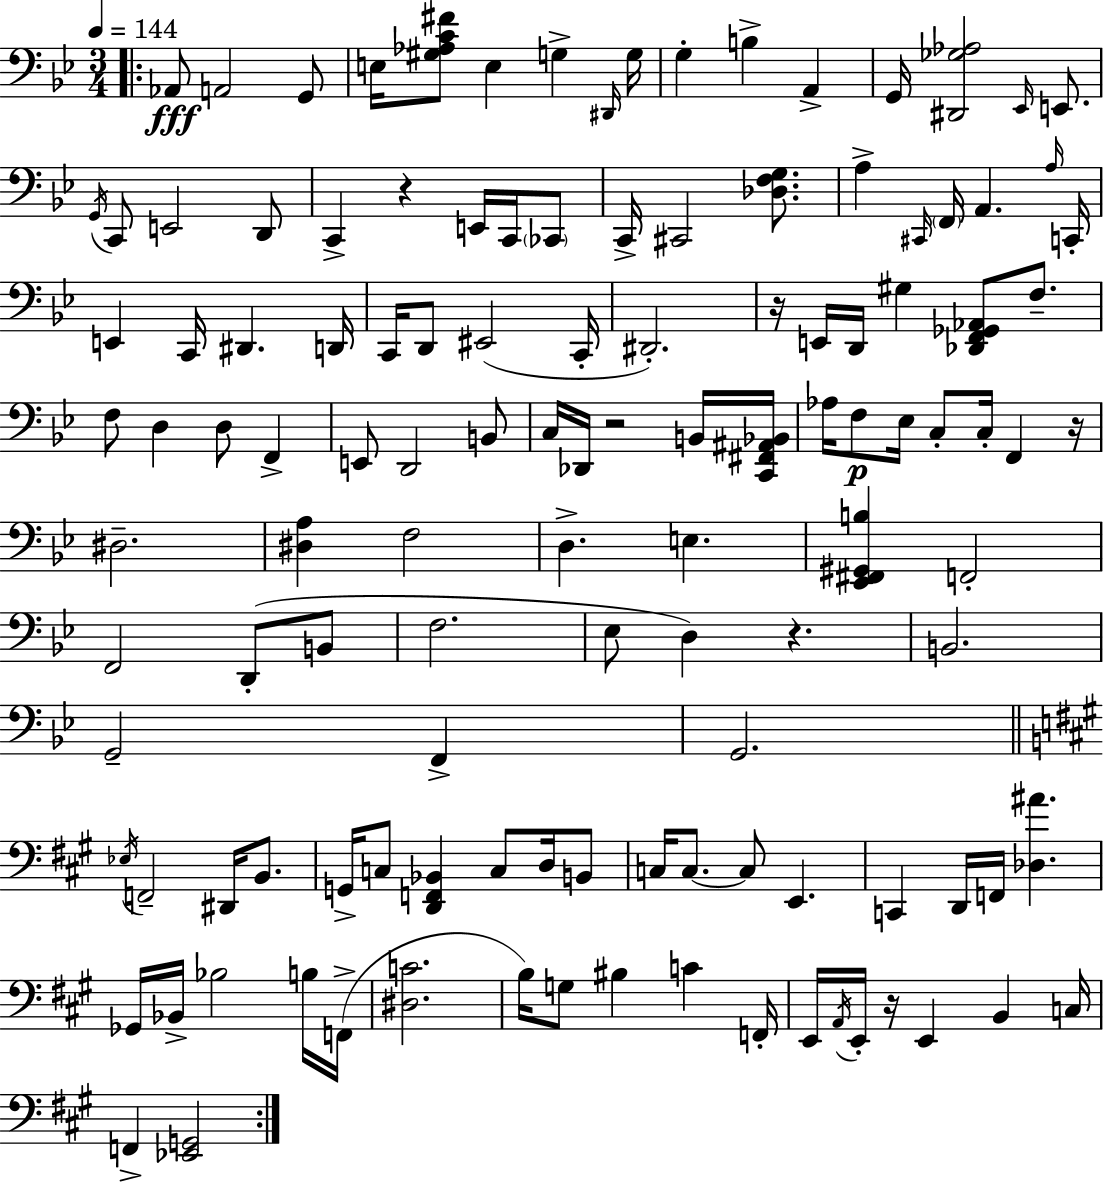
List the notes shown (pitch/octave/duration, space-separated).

Ab2/e A2/h G2/e E3/s [G#3,Ab3,C4,F#4]/e E3/q G3/q {D#2/s} G3/s G3/q B3/q A2/q G2/s [D#2,Gb3,Ab3]/h {Eb2/s} E2/e. {G2/s} C2/e E2/h D2/e C2/q R/q E2/s C2/s Cb2/e C2/s C#2/h [Db3,F3,G3]/e. A3/q {C#2/s} F2/s A2/q. {A3/s} C2/s E2/q C2/s D#2/q. D2/s C2/s D2/e E#2/h C2/s D#2/h. R/s E2/s D2/s G#3/q [Db2,F2,Gb2,Ab2]/e F3/e. F3/e D3/q D3/e F2/q E2/e D2/h B2/e C3/s Db2/s R/h B2/s [C2,F#2,A#2,Bb2]/s Ab3/s F3/e Eb3/s C3/e C3/s F2/q R/s D#3/h. [D#3,A3]/q F3/h D3/q. E3/q. [Eb2,F#2,G#2,B3]/q F2/h F2/h D2/e B2/e F3/h. Eb3/e D3/q R/q. B2/h. G2/h F2/q G2/h. {Eb3/s} F2/h D#2/s B2/e. G2/s C3/e [D2,F2,Bb2]/q C3/e D3/s B2/e C3/s C3/e. C3/e E2/q. C2/q D2/s F2/s [Db3,A#4]/q. Gb2/s Bb2/s Bb3/h B3/s F2/s [D#3,C4]/h. B3/s G3/e B#3/q C4/q F2/s E2/s {A2/s} E2/s R/s E2/q B2/q C3/s F2/q [Eb2,G2]/h